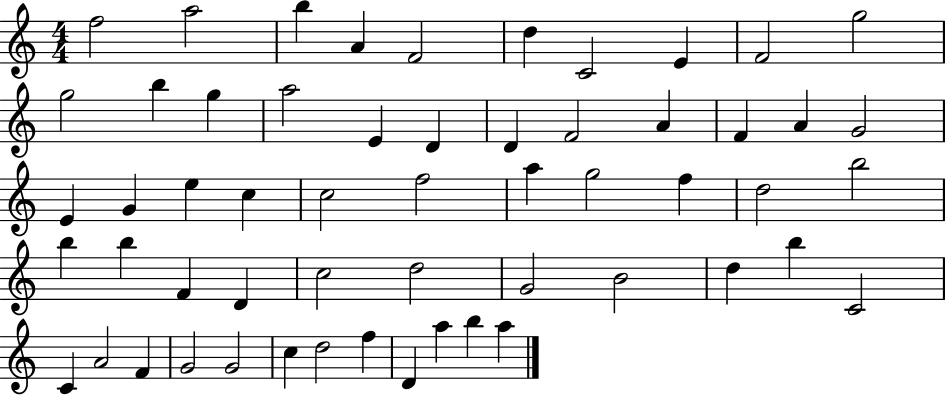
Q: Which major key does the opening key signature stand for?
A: C major